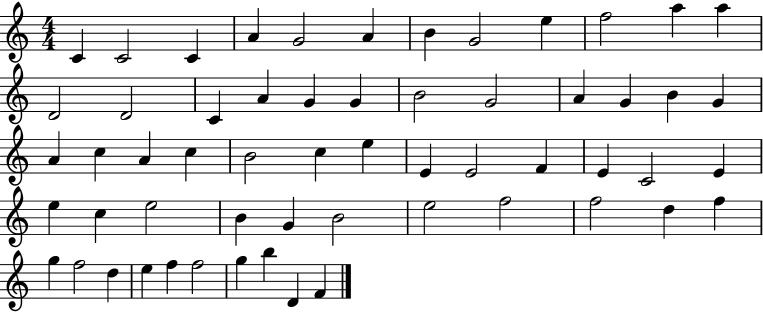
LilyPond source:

{
  \clef treble
  \numericTimeSignature
  \time 4/4
  \key c \major
  c'4 c'2 c'4 | a'4 g'2 a'4 | b'4 g'2 e''4 | f''2 a''4 a''4 | \break d'2 d'2 | c'4 a'4 g'4 g'4 | b'2 g'2 | a'4 g'4 b'4 g'4 | \break a'4 c''4 a'4 c''4 | b'2 c''4 e''4 | e'4 e'2 f'4 | e'4 c'2 e'4 | \break e''4 c''4 e''2 | b'4 g'4 b'2 | e''2 f''2 | f''2 d''4 f''4 | \break g''4 f''2 d''4 | e''4 f''4 f''2 | g''4 b''4 d'4 f'4 | \bar "|."
}